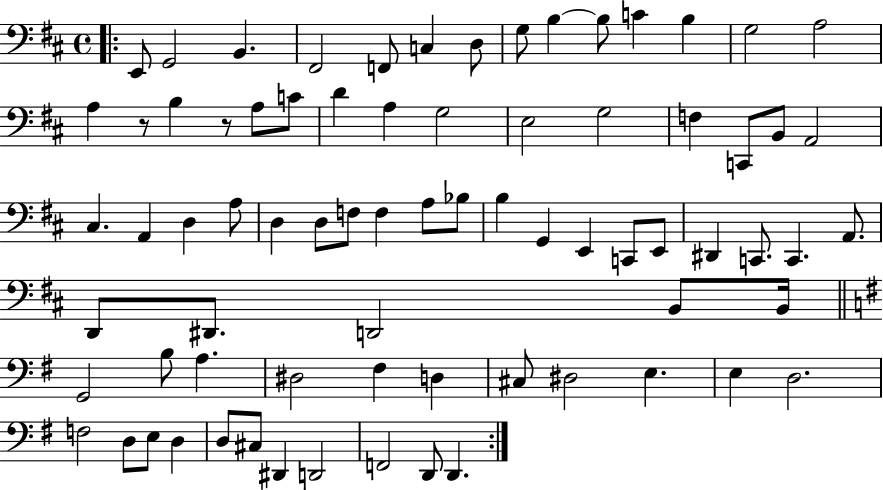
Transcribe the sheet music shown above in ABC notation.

X:1
T:
M:C
L:1/8
K:D clef=bass
|: E,, G,,4 B,,3 | F,,4 =F,, =C,2 D, | G, B,2- B, =C2 B,2 | G,4 A,4 |
A,2 z B,2 z A, =C | D2 A,2 G,4 | E,4 G,4 | =F,2 =C,, B,, A,,4 |
C,3 A,,2 D,2 A, | D,2 D, =F, =F,2 A, _B, | B,2 G,,2 E,,2 =C,, E,, | ^D,,2 =C,,3/2 =C,,3 A,,3/2 |
D,, ^D,,3/2 =D,,4 B,, B,,/2 ||
K:G clef=bass
G,,4 B, A,3 | ^D,4 F,2 =D,2 | ^C, ^D,4 E,3 | E,2 D,6 |
=F,4 D, E, D,2 | D, ^C, ^D,,2 =D,,4 | =F,,4 D,, D,,3 :|